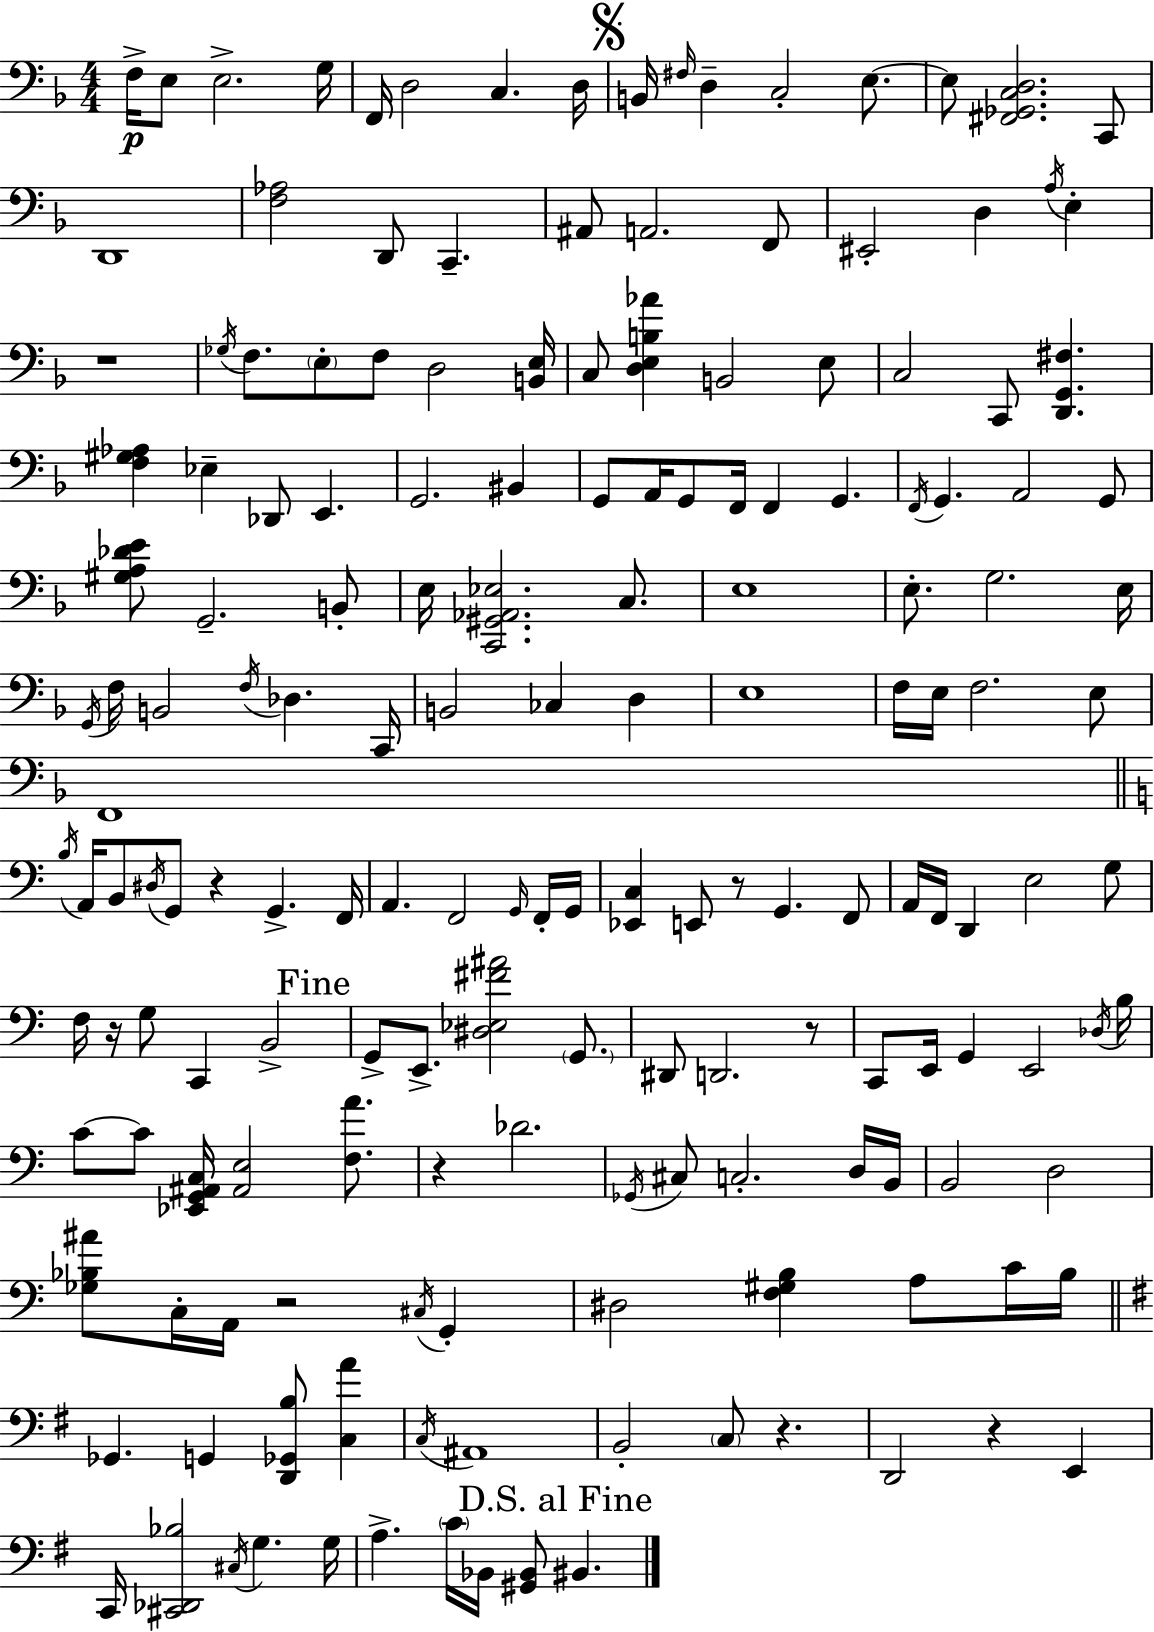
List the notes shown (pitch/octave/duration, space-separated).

F3/s E3/e E3/h. G3/s F2/s D3/h C3/q. D3/s B2/s {F#3/s} D3/q C3/h E3/e. E3/e [F#2,Gb2,C3,D3]/h. C2/e D2/w [F3,Ab3]/h D2/e C2/q. A#2/e A2/h. F2/e E#2/h D3/q {A3/s} E3/q R/w {Gb3/s} F3/e. E3/e F3/e D3/h [B2,E3]/s C3/e [D3,E3,B3,Ab4]/q B2/h E3/e C3/h C2/e [D2,G2,F#3]/q. [F3,G#3,Ab3]/q Eb3/q Db2/e E2/q. G2/h. B#2/q G2/e A2/s G2/e F2/s F2/q G2/q. {F2/s} G2/q. A2/h G2/e [G#3,A3,Db4,E4]/e G2/h. B2/e E3/s [C2,G#2,Ab2,Eb3]/h. C3/e. E3/w E3/e. G3/h. E3/s {G2/s} F3/s B2/h {F3/s} Db3/q. C2/s B2/h Cb3/q D3/q E3/w F3/s E3/s F3/h. E3/e F2/w {B3/s} A2/s B2/e {D#3/s} G2/e R/q G2/q. F2/s A2/q. F2/h {G2/s} F2/s G2/s [Eb2,C3]/q E2/e R/e G2/q. F2/e A2/s F2/s D2/q E3/h G3/e F3/s R/s G3/e C2/q B2/h G2/e E2/e. [D#3,Eb3,F#4,A#4]/h G2/e. D#2/e D2/h. R/e C2/e E2/s G2/q E2/h {Db3/s} B3/s C4/e C4/e [Eb2,G2,A#2,C3]/s [A#2,E3]/h [F3,A4]/e. R/q Db4/h. {Gb2/s} C#3/e C3/h. D3/s B2/s B2/h D3/h [Gb3,Bb3,A#4]/e C3/s A2/s R/h {C#3/s} G2/q D#3/h [F3,G#3,B3]/q A3/e C4/s B3/s Gb2/q. G2/q [D2,Gb2,B3]/e [C3,A4]/q {C3/s} A#2/w B2/h C3/e R/q. D2/h R/q E2/q C2/s [C#2,Db2,Bb3]/h {C#3/s} G3/q. G3/s A3/q. C4/s Bb2/s [G#2,Bb2]/e B#2/q.